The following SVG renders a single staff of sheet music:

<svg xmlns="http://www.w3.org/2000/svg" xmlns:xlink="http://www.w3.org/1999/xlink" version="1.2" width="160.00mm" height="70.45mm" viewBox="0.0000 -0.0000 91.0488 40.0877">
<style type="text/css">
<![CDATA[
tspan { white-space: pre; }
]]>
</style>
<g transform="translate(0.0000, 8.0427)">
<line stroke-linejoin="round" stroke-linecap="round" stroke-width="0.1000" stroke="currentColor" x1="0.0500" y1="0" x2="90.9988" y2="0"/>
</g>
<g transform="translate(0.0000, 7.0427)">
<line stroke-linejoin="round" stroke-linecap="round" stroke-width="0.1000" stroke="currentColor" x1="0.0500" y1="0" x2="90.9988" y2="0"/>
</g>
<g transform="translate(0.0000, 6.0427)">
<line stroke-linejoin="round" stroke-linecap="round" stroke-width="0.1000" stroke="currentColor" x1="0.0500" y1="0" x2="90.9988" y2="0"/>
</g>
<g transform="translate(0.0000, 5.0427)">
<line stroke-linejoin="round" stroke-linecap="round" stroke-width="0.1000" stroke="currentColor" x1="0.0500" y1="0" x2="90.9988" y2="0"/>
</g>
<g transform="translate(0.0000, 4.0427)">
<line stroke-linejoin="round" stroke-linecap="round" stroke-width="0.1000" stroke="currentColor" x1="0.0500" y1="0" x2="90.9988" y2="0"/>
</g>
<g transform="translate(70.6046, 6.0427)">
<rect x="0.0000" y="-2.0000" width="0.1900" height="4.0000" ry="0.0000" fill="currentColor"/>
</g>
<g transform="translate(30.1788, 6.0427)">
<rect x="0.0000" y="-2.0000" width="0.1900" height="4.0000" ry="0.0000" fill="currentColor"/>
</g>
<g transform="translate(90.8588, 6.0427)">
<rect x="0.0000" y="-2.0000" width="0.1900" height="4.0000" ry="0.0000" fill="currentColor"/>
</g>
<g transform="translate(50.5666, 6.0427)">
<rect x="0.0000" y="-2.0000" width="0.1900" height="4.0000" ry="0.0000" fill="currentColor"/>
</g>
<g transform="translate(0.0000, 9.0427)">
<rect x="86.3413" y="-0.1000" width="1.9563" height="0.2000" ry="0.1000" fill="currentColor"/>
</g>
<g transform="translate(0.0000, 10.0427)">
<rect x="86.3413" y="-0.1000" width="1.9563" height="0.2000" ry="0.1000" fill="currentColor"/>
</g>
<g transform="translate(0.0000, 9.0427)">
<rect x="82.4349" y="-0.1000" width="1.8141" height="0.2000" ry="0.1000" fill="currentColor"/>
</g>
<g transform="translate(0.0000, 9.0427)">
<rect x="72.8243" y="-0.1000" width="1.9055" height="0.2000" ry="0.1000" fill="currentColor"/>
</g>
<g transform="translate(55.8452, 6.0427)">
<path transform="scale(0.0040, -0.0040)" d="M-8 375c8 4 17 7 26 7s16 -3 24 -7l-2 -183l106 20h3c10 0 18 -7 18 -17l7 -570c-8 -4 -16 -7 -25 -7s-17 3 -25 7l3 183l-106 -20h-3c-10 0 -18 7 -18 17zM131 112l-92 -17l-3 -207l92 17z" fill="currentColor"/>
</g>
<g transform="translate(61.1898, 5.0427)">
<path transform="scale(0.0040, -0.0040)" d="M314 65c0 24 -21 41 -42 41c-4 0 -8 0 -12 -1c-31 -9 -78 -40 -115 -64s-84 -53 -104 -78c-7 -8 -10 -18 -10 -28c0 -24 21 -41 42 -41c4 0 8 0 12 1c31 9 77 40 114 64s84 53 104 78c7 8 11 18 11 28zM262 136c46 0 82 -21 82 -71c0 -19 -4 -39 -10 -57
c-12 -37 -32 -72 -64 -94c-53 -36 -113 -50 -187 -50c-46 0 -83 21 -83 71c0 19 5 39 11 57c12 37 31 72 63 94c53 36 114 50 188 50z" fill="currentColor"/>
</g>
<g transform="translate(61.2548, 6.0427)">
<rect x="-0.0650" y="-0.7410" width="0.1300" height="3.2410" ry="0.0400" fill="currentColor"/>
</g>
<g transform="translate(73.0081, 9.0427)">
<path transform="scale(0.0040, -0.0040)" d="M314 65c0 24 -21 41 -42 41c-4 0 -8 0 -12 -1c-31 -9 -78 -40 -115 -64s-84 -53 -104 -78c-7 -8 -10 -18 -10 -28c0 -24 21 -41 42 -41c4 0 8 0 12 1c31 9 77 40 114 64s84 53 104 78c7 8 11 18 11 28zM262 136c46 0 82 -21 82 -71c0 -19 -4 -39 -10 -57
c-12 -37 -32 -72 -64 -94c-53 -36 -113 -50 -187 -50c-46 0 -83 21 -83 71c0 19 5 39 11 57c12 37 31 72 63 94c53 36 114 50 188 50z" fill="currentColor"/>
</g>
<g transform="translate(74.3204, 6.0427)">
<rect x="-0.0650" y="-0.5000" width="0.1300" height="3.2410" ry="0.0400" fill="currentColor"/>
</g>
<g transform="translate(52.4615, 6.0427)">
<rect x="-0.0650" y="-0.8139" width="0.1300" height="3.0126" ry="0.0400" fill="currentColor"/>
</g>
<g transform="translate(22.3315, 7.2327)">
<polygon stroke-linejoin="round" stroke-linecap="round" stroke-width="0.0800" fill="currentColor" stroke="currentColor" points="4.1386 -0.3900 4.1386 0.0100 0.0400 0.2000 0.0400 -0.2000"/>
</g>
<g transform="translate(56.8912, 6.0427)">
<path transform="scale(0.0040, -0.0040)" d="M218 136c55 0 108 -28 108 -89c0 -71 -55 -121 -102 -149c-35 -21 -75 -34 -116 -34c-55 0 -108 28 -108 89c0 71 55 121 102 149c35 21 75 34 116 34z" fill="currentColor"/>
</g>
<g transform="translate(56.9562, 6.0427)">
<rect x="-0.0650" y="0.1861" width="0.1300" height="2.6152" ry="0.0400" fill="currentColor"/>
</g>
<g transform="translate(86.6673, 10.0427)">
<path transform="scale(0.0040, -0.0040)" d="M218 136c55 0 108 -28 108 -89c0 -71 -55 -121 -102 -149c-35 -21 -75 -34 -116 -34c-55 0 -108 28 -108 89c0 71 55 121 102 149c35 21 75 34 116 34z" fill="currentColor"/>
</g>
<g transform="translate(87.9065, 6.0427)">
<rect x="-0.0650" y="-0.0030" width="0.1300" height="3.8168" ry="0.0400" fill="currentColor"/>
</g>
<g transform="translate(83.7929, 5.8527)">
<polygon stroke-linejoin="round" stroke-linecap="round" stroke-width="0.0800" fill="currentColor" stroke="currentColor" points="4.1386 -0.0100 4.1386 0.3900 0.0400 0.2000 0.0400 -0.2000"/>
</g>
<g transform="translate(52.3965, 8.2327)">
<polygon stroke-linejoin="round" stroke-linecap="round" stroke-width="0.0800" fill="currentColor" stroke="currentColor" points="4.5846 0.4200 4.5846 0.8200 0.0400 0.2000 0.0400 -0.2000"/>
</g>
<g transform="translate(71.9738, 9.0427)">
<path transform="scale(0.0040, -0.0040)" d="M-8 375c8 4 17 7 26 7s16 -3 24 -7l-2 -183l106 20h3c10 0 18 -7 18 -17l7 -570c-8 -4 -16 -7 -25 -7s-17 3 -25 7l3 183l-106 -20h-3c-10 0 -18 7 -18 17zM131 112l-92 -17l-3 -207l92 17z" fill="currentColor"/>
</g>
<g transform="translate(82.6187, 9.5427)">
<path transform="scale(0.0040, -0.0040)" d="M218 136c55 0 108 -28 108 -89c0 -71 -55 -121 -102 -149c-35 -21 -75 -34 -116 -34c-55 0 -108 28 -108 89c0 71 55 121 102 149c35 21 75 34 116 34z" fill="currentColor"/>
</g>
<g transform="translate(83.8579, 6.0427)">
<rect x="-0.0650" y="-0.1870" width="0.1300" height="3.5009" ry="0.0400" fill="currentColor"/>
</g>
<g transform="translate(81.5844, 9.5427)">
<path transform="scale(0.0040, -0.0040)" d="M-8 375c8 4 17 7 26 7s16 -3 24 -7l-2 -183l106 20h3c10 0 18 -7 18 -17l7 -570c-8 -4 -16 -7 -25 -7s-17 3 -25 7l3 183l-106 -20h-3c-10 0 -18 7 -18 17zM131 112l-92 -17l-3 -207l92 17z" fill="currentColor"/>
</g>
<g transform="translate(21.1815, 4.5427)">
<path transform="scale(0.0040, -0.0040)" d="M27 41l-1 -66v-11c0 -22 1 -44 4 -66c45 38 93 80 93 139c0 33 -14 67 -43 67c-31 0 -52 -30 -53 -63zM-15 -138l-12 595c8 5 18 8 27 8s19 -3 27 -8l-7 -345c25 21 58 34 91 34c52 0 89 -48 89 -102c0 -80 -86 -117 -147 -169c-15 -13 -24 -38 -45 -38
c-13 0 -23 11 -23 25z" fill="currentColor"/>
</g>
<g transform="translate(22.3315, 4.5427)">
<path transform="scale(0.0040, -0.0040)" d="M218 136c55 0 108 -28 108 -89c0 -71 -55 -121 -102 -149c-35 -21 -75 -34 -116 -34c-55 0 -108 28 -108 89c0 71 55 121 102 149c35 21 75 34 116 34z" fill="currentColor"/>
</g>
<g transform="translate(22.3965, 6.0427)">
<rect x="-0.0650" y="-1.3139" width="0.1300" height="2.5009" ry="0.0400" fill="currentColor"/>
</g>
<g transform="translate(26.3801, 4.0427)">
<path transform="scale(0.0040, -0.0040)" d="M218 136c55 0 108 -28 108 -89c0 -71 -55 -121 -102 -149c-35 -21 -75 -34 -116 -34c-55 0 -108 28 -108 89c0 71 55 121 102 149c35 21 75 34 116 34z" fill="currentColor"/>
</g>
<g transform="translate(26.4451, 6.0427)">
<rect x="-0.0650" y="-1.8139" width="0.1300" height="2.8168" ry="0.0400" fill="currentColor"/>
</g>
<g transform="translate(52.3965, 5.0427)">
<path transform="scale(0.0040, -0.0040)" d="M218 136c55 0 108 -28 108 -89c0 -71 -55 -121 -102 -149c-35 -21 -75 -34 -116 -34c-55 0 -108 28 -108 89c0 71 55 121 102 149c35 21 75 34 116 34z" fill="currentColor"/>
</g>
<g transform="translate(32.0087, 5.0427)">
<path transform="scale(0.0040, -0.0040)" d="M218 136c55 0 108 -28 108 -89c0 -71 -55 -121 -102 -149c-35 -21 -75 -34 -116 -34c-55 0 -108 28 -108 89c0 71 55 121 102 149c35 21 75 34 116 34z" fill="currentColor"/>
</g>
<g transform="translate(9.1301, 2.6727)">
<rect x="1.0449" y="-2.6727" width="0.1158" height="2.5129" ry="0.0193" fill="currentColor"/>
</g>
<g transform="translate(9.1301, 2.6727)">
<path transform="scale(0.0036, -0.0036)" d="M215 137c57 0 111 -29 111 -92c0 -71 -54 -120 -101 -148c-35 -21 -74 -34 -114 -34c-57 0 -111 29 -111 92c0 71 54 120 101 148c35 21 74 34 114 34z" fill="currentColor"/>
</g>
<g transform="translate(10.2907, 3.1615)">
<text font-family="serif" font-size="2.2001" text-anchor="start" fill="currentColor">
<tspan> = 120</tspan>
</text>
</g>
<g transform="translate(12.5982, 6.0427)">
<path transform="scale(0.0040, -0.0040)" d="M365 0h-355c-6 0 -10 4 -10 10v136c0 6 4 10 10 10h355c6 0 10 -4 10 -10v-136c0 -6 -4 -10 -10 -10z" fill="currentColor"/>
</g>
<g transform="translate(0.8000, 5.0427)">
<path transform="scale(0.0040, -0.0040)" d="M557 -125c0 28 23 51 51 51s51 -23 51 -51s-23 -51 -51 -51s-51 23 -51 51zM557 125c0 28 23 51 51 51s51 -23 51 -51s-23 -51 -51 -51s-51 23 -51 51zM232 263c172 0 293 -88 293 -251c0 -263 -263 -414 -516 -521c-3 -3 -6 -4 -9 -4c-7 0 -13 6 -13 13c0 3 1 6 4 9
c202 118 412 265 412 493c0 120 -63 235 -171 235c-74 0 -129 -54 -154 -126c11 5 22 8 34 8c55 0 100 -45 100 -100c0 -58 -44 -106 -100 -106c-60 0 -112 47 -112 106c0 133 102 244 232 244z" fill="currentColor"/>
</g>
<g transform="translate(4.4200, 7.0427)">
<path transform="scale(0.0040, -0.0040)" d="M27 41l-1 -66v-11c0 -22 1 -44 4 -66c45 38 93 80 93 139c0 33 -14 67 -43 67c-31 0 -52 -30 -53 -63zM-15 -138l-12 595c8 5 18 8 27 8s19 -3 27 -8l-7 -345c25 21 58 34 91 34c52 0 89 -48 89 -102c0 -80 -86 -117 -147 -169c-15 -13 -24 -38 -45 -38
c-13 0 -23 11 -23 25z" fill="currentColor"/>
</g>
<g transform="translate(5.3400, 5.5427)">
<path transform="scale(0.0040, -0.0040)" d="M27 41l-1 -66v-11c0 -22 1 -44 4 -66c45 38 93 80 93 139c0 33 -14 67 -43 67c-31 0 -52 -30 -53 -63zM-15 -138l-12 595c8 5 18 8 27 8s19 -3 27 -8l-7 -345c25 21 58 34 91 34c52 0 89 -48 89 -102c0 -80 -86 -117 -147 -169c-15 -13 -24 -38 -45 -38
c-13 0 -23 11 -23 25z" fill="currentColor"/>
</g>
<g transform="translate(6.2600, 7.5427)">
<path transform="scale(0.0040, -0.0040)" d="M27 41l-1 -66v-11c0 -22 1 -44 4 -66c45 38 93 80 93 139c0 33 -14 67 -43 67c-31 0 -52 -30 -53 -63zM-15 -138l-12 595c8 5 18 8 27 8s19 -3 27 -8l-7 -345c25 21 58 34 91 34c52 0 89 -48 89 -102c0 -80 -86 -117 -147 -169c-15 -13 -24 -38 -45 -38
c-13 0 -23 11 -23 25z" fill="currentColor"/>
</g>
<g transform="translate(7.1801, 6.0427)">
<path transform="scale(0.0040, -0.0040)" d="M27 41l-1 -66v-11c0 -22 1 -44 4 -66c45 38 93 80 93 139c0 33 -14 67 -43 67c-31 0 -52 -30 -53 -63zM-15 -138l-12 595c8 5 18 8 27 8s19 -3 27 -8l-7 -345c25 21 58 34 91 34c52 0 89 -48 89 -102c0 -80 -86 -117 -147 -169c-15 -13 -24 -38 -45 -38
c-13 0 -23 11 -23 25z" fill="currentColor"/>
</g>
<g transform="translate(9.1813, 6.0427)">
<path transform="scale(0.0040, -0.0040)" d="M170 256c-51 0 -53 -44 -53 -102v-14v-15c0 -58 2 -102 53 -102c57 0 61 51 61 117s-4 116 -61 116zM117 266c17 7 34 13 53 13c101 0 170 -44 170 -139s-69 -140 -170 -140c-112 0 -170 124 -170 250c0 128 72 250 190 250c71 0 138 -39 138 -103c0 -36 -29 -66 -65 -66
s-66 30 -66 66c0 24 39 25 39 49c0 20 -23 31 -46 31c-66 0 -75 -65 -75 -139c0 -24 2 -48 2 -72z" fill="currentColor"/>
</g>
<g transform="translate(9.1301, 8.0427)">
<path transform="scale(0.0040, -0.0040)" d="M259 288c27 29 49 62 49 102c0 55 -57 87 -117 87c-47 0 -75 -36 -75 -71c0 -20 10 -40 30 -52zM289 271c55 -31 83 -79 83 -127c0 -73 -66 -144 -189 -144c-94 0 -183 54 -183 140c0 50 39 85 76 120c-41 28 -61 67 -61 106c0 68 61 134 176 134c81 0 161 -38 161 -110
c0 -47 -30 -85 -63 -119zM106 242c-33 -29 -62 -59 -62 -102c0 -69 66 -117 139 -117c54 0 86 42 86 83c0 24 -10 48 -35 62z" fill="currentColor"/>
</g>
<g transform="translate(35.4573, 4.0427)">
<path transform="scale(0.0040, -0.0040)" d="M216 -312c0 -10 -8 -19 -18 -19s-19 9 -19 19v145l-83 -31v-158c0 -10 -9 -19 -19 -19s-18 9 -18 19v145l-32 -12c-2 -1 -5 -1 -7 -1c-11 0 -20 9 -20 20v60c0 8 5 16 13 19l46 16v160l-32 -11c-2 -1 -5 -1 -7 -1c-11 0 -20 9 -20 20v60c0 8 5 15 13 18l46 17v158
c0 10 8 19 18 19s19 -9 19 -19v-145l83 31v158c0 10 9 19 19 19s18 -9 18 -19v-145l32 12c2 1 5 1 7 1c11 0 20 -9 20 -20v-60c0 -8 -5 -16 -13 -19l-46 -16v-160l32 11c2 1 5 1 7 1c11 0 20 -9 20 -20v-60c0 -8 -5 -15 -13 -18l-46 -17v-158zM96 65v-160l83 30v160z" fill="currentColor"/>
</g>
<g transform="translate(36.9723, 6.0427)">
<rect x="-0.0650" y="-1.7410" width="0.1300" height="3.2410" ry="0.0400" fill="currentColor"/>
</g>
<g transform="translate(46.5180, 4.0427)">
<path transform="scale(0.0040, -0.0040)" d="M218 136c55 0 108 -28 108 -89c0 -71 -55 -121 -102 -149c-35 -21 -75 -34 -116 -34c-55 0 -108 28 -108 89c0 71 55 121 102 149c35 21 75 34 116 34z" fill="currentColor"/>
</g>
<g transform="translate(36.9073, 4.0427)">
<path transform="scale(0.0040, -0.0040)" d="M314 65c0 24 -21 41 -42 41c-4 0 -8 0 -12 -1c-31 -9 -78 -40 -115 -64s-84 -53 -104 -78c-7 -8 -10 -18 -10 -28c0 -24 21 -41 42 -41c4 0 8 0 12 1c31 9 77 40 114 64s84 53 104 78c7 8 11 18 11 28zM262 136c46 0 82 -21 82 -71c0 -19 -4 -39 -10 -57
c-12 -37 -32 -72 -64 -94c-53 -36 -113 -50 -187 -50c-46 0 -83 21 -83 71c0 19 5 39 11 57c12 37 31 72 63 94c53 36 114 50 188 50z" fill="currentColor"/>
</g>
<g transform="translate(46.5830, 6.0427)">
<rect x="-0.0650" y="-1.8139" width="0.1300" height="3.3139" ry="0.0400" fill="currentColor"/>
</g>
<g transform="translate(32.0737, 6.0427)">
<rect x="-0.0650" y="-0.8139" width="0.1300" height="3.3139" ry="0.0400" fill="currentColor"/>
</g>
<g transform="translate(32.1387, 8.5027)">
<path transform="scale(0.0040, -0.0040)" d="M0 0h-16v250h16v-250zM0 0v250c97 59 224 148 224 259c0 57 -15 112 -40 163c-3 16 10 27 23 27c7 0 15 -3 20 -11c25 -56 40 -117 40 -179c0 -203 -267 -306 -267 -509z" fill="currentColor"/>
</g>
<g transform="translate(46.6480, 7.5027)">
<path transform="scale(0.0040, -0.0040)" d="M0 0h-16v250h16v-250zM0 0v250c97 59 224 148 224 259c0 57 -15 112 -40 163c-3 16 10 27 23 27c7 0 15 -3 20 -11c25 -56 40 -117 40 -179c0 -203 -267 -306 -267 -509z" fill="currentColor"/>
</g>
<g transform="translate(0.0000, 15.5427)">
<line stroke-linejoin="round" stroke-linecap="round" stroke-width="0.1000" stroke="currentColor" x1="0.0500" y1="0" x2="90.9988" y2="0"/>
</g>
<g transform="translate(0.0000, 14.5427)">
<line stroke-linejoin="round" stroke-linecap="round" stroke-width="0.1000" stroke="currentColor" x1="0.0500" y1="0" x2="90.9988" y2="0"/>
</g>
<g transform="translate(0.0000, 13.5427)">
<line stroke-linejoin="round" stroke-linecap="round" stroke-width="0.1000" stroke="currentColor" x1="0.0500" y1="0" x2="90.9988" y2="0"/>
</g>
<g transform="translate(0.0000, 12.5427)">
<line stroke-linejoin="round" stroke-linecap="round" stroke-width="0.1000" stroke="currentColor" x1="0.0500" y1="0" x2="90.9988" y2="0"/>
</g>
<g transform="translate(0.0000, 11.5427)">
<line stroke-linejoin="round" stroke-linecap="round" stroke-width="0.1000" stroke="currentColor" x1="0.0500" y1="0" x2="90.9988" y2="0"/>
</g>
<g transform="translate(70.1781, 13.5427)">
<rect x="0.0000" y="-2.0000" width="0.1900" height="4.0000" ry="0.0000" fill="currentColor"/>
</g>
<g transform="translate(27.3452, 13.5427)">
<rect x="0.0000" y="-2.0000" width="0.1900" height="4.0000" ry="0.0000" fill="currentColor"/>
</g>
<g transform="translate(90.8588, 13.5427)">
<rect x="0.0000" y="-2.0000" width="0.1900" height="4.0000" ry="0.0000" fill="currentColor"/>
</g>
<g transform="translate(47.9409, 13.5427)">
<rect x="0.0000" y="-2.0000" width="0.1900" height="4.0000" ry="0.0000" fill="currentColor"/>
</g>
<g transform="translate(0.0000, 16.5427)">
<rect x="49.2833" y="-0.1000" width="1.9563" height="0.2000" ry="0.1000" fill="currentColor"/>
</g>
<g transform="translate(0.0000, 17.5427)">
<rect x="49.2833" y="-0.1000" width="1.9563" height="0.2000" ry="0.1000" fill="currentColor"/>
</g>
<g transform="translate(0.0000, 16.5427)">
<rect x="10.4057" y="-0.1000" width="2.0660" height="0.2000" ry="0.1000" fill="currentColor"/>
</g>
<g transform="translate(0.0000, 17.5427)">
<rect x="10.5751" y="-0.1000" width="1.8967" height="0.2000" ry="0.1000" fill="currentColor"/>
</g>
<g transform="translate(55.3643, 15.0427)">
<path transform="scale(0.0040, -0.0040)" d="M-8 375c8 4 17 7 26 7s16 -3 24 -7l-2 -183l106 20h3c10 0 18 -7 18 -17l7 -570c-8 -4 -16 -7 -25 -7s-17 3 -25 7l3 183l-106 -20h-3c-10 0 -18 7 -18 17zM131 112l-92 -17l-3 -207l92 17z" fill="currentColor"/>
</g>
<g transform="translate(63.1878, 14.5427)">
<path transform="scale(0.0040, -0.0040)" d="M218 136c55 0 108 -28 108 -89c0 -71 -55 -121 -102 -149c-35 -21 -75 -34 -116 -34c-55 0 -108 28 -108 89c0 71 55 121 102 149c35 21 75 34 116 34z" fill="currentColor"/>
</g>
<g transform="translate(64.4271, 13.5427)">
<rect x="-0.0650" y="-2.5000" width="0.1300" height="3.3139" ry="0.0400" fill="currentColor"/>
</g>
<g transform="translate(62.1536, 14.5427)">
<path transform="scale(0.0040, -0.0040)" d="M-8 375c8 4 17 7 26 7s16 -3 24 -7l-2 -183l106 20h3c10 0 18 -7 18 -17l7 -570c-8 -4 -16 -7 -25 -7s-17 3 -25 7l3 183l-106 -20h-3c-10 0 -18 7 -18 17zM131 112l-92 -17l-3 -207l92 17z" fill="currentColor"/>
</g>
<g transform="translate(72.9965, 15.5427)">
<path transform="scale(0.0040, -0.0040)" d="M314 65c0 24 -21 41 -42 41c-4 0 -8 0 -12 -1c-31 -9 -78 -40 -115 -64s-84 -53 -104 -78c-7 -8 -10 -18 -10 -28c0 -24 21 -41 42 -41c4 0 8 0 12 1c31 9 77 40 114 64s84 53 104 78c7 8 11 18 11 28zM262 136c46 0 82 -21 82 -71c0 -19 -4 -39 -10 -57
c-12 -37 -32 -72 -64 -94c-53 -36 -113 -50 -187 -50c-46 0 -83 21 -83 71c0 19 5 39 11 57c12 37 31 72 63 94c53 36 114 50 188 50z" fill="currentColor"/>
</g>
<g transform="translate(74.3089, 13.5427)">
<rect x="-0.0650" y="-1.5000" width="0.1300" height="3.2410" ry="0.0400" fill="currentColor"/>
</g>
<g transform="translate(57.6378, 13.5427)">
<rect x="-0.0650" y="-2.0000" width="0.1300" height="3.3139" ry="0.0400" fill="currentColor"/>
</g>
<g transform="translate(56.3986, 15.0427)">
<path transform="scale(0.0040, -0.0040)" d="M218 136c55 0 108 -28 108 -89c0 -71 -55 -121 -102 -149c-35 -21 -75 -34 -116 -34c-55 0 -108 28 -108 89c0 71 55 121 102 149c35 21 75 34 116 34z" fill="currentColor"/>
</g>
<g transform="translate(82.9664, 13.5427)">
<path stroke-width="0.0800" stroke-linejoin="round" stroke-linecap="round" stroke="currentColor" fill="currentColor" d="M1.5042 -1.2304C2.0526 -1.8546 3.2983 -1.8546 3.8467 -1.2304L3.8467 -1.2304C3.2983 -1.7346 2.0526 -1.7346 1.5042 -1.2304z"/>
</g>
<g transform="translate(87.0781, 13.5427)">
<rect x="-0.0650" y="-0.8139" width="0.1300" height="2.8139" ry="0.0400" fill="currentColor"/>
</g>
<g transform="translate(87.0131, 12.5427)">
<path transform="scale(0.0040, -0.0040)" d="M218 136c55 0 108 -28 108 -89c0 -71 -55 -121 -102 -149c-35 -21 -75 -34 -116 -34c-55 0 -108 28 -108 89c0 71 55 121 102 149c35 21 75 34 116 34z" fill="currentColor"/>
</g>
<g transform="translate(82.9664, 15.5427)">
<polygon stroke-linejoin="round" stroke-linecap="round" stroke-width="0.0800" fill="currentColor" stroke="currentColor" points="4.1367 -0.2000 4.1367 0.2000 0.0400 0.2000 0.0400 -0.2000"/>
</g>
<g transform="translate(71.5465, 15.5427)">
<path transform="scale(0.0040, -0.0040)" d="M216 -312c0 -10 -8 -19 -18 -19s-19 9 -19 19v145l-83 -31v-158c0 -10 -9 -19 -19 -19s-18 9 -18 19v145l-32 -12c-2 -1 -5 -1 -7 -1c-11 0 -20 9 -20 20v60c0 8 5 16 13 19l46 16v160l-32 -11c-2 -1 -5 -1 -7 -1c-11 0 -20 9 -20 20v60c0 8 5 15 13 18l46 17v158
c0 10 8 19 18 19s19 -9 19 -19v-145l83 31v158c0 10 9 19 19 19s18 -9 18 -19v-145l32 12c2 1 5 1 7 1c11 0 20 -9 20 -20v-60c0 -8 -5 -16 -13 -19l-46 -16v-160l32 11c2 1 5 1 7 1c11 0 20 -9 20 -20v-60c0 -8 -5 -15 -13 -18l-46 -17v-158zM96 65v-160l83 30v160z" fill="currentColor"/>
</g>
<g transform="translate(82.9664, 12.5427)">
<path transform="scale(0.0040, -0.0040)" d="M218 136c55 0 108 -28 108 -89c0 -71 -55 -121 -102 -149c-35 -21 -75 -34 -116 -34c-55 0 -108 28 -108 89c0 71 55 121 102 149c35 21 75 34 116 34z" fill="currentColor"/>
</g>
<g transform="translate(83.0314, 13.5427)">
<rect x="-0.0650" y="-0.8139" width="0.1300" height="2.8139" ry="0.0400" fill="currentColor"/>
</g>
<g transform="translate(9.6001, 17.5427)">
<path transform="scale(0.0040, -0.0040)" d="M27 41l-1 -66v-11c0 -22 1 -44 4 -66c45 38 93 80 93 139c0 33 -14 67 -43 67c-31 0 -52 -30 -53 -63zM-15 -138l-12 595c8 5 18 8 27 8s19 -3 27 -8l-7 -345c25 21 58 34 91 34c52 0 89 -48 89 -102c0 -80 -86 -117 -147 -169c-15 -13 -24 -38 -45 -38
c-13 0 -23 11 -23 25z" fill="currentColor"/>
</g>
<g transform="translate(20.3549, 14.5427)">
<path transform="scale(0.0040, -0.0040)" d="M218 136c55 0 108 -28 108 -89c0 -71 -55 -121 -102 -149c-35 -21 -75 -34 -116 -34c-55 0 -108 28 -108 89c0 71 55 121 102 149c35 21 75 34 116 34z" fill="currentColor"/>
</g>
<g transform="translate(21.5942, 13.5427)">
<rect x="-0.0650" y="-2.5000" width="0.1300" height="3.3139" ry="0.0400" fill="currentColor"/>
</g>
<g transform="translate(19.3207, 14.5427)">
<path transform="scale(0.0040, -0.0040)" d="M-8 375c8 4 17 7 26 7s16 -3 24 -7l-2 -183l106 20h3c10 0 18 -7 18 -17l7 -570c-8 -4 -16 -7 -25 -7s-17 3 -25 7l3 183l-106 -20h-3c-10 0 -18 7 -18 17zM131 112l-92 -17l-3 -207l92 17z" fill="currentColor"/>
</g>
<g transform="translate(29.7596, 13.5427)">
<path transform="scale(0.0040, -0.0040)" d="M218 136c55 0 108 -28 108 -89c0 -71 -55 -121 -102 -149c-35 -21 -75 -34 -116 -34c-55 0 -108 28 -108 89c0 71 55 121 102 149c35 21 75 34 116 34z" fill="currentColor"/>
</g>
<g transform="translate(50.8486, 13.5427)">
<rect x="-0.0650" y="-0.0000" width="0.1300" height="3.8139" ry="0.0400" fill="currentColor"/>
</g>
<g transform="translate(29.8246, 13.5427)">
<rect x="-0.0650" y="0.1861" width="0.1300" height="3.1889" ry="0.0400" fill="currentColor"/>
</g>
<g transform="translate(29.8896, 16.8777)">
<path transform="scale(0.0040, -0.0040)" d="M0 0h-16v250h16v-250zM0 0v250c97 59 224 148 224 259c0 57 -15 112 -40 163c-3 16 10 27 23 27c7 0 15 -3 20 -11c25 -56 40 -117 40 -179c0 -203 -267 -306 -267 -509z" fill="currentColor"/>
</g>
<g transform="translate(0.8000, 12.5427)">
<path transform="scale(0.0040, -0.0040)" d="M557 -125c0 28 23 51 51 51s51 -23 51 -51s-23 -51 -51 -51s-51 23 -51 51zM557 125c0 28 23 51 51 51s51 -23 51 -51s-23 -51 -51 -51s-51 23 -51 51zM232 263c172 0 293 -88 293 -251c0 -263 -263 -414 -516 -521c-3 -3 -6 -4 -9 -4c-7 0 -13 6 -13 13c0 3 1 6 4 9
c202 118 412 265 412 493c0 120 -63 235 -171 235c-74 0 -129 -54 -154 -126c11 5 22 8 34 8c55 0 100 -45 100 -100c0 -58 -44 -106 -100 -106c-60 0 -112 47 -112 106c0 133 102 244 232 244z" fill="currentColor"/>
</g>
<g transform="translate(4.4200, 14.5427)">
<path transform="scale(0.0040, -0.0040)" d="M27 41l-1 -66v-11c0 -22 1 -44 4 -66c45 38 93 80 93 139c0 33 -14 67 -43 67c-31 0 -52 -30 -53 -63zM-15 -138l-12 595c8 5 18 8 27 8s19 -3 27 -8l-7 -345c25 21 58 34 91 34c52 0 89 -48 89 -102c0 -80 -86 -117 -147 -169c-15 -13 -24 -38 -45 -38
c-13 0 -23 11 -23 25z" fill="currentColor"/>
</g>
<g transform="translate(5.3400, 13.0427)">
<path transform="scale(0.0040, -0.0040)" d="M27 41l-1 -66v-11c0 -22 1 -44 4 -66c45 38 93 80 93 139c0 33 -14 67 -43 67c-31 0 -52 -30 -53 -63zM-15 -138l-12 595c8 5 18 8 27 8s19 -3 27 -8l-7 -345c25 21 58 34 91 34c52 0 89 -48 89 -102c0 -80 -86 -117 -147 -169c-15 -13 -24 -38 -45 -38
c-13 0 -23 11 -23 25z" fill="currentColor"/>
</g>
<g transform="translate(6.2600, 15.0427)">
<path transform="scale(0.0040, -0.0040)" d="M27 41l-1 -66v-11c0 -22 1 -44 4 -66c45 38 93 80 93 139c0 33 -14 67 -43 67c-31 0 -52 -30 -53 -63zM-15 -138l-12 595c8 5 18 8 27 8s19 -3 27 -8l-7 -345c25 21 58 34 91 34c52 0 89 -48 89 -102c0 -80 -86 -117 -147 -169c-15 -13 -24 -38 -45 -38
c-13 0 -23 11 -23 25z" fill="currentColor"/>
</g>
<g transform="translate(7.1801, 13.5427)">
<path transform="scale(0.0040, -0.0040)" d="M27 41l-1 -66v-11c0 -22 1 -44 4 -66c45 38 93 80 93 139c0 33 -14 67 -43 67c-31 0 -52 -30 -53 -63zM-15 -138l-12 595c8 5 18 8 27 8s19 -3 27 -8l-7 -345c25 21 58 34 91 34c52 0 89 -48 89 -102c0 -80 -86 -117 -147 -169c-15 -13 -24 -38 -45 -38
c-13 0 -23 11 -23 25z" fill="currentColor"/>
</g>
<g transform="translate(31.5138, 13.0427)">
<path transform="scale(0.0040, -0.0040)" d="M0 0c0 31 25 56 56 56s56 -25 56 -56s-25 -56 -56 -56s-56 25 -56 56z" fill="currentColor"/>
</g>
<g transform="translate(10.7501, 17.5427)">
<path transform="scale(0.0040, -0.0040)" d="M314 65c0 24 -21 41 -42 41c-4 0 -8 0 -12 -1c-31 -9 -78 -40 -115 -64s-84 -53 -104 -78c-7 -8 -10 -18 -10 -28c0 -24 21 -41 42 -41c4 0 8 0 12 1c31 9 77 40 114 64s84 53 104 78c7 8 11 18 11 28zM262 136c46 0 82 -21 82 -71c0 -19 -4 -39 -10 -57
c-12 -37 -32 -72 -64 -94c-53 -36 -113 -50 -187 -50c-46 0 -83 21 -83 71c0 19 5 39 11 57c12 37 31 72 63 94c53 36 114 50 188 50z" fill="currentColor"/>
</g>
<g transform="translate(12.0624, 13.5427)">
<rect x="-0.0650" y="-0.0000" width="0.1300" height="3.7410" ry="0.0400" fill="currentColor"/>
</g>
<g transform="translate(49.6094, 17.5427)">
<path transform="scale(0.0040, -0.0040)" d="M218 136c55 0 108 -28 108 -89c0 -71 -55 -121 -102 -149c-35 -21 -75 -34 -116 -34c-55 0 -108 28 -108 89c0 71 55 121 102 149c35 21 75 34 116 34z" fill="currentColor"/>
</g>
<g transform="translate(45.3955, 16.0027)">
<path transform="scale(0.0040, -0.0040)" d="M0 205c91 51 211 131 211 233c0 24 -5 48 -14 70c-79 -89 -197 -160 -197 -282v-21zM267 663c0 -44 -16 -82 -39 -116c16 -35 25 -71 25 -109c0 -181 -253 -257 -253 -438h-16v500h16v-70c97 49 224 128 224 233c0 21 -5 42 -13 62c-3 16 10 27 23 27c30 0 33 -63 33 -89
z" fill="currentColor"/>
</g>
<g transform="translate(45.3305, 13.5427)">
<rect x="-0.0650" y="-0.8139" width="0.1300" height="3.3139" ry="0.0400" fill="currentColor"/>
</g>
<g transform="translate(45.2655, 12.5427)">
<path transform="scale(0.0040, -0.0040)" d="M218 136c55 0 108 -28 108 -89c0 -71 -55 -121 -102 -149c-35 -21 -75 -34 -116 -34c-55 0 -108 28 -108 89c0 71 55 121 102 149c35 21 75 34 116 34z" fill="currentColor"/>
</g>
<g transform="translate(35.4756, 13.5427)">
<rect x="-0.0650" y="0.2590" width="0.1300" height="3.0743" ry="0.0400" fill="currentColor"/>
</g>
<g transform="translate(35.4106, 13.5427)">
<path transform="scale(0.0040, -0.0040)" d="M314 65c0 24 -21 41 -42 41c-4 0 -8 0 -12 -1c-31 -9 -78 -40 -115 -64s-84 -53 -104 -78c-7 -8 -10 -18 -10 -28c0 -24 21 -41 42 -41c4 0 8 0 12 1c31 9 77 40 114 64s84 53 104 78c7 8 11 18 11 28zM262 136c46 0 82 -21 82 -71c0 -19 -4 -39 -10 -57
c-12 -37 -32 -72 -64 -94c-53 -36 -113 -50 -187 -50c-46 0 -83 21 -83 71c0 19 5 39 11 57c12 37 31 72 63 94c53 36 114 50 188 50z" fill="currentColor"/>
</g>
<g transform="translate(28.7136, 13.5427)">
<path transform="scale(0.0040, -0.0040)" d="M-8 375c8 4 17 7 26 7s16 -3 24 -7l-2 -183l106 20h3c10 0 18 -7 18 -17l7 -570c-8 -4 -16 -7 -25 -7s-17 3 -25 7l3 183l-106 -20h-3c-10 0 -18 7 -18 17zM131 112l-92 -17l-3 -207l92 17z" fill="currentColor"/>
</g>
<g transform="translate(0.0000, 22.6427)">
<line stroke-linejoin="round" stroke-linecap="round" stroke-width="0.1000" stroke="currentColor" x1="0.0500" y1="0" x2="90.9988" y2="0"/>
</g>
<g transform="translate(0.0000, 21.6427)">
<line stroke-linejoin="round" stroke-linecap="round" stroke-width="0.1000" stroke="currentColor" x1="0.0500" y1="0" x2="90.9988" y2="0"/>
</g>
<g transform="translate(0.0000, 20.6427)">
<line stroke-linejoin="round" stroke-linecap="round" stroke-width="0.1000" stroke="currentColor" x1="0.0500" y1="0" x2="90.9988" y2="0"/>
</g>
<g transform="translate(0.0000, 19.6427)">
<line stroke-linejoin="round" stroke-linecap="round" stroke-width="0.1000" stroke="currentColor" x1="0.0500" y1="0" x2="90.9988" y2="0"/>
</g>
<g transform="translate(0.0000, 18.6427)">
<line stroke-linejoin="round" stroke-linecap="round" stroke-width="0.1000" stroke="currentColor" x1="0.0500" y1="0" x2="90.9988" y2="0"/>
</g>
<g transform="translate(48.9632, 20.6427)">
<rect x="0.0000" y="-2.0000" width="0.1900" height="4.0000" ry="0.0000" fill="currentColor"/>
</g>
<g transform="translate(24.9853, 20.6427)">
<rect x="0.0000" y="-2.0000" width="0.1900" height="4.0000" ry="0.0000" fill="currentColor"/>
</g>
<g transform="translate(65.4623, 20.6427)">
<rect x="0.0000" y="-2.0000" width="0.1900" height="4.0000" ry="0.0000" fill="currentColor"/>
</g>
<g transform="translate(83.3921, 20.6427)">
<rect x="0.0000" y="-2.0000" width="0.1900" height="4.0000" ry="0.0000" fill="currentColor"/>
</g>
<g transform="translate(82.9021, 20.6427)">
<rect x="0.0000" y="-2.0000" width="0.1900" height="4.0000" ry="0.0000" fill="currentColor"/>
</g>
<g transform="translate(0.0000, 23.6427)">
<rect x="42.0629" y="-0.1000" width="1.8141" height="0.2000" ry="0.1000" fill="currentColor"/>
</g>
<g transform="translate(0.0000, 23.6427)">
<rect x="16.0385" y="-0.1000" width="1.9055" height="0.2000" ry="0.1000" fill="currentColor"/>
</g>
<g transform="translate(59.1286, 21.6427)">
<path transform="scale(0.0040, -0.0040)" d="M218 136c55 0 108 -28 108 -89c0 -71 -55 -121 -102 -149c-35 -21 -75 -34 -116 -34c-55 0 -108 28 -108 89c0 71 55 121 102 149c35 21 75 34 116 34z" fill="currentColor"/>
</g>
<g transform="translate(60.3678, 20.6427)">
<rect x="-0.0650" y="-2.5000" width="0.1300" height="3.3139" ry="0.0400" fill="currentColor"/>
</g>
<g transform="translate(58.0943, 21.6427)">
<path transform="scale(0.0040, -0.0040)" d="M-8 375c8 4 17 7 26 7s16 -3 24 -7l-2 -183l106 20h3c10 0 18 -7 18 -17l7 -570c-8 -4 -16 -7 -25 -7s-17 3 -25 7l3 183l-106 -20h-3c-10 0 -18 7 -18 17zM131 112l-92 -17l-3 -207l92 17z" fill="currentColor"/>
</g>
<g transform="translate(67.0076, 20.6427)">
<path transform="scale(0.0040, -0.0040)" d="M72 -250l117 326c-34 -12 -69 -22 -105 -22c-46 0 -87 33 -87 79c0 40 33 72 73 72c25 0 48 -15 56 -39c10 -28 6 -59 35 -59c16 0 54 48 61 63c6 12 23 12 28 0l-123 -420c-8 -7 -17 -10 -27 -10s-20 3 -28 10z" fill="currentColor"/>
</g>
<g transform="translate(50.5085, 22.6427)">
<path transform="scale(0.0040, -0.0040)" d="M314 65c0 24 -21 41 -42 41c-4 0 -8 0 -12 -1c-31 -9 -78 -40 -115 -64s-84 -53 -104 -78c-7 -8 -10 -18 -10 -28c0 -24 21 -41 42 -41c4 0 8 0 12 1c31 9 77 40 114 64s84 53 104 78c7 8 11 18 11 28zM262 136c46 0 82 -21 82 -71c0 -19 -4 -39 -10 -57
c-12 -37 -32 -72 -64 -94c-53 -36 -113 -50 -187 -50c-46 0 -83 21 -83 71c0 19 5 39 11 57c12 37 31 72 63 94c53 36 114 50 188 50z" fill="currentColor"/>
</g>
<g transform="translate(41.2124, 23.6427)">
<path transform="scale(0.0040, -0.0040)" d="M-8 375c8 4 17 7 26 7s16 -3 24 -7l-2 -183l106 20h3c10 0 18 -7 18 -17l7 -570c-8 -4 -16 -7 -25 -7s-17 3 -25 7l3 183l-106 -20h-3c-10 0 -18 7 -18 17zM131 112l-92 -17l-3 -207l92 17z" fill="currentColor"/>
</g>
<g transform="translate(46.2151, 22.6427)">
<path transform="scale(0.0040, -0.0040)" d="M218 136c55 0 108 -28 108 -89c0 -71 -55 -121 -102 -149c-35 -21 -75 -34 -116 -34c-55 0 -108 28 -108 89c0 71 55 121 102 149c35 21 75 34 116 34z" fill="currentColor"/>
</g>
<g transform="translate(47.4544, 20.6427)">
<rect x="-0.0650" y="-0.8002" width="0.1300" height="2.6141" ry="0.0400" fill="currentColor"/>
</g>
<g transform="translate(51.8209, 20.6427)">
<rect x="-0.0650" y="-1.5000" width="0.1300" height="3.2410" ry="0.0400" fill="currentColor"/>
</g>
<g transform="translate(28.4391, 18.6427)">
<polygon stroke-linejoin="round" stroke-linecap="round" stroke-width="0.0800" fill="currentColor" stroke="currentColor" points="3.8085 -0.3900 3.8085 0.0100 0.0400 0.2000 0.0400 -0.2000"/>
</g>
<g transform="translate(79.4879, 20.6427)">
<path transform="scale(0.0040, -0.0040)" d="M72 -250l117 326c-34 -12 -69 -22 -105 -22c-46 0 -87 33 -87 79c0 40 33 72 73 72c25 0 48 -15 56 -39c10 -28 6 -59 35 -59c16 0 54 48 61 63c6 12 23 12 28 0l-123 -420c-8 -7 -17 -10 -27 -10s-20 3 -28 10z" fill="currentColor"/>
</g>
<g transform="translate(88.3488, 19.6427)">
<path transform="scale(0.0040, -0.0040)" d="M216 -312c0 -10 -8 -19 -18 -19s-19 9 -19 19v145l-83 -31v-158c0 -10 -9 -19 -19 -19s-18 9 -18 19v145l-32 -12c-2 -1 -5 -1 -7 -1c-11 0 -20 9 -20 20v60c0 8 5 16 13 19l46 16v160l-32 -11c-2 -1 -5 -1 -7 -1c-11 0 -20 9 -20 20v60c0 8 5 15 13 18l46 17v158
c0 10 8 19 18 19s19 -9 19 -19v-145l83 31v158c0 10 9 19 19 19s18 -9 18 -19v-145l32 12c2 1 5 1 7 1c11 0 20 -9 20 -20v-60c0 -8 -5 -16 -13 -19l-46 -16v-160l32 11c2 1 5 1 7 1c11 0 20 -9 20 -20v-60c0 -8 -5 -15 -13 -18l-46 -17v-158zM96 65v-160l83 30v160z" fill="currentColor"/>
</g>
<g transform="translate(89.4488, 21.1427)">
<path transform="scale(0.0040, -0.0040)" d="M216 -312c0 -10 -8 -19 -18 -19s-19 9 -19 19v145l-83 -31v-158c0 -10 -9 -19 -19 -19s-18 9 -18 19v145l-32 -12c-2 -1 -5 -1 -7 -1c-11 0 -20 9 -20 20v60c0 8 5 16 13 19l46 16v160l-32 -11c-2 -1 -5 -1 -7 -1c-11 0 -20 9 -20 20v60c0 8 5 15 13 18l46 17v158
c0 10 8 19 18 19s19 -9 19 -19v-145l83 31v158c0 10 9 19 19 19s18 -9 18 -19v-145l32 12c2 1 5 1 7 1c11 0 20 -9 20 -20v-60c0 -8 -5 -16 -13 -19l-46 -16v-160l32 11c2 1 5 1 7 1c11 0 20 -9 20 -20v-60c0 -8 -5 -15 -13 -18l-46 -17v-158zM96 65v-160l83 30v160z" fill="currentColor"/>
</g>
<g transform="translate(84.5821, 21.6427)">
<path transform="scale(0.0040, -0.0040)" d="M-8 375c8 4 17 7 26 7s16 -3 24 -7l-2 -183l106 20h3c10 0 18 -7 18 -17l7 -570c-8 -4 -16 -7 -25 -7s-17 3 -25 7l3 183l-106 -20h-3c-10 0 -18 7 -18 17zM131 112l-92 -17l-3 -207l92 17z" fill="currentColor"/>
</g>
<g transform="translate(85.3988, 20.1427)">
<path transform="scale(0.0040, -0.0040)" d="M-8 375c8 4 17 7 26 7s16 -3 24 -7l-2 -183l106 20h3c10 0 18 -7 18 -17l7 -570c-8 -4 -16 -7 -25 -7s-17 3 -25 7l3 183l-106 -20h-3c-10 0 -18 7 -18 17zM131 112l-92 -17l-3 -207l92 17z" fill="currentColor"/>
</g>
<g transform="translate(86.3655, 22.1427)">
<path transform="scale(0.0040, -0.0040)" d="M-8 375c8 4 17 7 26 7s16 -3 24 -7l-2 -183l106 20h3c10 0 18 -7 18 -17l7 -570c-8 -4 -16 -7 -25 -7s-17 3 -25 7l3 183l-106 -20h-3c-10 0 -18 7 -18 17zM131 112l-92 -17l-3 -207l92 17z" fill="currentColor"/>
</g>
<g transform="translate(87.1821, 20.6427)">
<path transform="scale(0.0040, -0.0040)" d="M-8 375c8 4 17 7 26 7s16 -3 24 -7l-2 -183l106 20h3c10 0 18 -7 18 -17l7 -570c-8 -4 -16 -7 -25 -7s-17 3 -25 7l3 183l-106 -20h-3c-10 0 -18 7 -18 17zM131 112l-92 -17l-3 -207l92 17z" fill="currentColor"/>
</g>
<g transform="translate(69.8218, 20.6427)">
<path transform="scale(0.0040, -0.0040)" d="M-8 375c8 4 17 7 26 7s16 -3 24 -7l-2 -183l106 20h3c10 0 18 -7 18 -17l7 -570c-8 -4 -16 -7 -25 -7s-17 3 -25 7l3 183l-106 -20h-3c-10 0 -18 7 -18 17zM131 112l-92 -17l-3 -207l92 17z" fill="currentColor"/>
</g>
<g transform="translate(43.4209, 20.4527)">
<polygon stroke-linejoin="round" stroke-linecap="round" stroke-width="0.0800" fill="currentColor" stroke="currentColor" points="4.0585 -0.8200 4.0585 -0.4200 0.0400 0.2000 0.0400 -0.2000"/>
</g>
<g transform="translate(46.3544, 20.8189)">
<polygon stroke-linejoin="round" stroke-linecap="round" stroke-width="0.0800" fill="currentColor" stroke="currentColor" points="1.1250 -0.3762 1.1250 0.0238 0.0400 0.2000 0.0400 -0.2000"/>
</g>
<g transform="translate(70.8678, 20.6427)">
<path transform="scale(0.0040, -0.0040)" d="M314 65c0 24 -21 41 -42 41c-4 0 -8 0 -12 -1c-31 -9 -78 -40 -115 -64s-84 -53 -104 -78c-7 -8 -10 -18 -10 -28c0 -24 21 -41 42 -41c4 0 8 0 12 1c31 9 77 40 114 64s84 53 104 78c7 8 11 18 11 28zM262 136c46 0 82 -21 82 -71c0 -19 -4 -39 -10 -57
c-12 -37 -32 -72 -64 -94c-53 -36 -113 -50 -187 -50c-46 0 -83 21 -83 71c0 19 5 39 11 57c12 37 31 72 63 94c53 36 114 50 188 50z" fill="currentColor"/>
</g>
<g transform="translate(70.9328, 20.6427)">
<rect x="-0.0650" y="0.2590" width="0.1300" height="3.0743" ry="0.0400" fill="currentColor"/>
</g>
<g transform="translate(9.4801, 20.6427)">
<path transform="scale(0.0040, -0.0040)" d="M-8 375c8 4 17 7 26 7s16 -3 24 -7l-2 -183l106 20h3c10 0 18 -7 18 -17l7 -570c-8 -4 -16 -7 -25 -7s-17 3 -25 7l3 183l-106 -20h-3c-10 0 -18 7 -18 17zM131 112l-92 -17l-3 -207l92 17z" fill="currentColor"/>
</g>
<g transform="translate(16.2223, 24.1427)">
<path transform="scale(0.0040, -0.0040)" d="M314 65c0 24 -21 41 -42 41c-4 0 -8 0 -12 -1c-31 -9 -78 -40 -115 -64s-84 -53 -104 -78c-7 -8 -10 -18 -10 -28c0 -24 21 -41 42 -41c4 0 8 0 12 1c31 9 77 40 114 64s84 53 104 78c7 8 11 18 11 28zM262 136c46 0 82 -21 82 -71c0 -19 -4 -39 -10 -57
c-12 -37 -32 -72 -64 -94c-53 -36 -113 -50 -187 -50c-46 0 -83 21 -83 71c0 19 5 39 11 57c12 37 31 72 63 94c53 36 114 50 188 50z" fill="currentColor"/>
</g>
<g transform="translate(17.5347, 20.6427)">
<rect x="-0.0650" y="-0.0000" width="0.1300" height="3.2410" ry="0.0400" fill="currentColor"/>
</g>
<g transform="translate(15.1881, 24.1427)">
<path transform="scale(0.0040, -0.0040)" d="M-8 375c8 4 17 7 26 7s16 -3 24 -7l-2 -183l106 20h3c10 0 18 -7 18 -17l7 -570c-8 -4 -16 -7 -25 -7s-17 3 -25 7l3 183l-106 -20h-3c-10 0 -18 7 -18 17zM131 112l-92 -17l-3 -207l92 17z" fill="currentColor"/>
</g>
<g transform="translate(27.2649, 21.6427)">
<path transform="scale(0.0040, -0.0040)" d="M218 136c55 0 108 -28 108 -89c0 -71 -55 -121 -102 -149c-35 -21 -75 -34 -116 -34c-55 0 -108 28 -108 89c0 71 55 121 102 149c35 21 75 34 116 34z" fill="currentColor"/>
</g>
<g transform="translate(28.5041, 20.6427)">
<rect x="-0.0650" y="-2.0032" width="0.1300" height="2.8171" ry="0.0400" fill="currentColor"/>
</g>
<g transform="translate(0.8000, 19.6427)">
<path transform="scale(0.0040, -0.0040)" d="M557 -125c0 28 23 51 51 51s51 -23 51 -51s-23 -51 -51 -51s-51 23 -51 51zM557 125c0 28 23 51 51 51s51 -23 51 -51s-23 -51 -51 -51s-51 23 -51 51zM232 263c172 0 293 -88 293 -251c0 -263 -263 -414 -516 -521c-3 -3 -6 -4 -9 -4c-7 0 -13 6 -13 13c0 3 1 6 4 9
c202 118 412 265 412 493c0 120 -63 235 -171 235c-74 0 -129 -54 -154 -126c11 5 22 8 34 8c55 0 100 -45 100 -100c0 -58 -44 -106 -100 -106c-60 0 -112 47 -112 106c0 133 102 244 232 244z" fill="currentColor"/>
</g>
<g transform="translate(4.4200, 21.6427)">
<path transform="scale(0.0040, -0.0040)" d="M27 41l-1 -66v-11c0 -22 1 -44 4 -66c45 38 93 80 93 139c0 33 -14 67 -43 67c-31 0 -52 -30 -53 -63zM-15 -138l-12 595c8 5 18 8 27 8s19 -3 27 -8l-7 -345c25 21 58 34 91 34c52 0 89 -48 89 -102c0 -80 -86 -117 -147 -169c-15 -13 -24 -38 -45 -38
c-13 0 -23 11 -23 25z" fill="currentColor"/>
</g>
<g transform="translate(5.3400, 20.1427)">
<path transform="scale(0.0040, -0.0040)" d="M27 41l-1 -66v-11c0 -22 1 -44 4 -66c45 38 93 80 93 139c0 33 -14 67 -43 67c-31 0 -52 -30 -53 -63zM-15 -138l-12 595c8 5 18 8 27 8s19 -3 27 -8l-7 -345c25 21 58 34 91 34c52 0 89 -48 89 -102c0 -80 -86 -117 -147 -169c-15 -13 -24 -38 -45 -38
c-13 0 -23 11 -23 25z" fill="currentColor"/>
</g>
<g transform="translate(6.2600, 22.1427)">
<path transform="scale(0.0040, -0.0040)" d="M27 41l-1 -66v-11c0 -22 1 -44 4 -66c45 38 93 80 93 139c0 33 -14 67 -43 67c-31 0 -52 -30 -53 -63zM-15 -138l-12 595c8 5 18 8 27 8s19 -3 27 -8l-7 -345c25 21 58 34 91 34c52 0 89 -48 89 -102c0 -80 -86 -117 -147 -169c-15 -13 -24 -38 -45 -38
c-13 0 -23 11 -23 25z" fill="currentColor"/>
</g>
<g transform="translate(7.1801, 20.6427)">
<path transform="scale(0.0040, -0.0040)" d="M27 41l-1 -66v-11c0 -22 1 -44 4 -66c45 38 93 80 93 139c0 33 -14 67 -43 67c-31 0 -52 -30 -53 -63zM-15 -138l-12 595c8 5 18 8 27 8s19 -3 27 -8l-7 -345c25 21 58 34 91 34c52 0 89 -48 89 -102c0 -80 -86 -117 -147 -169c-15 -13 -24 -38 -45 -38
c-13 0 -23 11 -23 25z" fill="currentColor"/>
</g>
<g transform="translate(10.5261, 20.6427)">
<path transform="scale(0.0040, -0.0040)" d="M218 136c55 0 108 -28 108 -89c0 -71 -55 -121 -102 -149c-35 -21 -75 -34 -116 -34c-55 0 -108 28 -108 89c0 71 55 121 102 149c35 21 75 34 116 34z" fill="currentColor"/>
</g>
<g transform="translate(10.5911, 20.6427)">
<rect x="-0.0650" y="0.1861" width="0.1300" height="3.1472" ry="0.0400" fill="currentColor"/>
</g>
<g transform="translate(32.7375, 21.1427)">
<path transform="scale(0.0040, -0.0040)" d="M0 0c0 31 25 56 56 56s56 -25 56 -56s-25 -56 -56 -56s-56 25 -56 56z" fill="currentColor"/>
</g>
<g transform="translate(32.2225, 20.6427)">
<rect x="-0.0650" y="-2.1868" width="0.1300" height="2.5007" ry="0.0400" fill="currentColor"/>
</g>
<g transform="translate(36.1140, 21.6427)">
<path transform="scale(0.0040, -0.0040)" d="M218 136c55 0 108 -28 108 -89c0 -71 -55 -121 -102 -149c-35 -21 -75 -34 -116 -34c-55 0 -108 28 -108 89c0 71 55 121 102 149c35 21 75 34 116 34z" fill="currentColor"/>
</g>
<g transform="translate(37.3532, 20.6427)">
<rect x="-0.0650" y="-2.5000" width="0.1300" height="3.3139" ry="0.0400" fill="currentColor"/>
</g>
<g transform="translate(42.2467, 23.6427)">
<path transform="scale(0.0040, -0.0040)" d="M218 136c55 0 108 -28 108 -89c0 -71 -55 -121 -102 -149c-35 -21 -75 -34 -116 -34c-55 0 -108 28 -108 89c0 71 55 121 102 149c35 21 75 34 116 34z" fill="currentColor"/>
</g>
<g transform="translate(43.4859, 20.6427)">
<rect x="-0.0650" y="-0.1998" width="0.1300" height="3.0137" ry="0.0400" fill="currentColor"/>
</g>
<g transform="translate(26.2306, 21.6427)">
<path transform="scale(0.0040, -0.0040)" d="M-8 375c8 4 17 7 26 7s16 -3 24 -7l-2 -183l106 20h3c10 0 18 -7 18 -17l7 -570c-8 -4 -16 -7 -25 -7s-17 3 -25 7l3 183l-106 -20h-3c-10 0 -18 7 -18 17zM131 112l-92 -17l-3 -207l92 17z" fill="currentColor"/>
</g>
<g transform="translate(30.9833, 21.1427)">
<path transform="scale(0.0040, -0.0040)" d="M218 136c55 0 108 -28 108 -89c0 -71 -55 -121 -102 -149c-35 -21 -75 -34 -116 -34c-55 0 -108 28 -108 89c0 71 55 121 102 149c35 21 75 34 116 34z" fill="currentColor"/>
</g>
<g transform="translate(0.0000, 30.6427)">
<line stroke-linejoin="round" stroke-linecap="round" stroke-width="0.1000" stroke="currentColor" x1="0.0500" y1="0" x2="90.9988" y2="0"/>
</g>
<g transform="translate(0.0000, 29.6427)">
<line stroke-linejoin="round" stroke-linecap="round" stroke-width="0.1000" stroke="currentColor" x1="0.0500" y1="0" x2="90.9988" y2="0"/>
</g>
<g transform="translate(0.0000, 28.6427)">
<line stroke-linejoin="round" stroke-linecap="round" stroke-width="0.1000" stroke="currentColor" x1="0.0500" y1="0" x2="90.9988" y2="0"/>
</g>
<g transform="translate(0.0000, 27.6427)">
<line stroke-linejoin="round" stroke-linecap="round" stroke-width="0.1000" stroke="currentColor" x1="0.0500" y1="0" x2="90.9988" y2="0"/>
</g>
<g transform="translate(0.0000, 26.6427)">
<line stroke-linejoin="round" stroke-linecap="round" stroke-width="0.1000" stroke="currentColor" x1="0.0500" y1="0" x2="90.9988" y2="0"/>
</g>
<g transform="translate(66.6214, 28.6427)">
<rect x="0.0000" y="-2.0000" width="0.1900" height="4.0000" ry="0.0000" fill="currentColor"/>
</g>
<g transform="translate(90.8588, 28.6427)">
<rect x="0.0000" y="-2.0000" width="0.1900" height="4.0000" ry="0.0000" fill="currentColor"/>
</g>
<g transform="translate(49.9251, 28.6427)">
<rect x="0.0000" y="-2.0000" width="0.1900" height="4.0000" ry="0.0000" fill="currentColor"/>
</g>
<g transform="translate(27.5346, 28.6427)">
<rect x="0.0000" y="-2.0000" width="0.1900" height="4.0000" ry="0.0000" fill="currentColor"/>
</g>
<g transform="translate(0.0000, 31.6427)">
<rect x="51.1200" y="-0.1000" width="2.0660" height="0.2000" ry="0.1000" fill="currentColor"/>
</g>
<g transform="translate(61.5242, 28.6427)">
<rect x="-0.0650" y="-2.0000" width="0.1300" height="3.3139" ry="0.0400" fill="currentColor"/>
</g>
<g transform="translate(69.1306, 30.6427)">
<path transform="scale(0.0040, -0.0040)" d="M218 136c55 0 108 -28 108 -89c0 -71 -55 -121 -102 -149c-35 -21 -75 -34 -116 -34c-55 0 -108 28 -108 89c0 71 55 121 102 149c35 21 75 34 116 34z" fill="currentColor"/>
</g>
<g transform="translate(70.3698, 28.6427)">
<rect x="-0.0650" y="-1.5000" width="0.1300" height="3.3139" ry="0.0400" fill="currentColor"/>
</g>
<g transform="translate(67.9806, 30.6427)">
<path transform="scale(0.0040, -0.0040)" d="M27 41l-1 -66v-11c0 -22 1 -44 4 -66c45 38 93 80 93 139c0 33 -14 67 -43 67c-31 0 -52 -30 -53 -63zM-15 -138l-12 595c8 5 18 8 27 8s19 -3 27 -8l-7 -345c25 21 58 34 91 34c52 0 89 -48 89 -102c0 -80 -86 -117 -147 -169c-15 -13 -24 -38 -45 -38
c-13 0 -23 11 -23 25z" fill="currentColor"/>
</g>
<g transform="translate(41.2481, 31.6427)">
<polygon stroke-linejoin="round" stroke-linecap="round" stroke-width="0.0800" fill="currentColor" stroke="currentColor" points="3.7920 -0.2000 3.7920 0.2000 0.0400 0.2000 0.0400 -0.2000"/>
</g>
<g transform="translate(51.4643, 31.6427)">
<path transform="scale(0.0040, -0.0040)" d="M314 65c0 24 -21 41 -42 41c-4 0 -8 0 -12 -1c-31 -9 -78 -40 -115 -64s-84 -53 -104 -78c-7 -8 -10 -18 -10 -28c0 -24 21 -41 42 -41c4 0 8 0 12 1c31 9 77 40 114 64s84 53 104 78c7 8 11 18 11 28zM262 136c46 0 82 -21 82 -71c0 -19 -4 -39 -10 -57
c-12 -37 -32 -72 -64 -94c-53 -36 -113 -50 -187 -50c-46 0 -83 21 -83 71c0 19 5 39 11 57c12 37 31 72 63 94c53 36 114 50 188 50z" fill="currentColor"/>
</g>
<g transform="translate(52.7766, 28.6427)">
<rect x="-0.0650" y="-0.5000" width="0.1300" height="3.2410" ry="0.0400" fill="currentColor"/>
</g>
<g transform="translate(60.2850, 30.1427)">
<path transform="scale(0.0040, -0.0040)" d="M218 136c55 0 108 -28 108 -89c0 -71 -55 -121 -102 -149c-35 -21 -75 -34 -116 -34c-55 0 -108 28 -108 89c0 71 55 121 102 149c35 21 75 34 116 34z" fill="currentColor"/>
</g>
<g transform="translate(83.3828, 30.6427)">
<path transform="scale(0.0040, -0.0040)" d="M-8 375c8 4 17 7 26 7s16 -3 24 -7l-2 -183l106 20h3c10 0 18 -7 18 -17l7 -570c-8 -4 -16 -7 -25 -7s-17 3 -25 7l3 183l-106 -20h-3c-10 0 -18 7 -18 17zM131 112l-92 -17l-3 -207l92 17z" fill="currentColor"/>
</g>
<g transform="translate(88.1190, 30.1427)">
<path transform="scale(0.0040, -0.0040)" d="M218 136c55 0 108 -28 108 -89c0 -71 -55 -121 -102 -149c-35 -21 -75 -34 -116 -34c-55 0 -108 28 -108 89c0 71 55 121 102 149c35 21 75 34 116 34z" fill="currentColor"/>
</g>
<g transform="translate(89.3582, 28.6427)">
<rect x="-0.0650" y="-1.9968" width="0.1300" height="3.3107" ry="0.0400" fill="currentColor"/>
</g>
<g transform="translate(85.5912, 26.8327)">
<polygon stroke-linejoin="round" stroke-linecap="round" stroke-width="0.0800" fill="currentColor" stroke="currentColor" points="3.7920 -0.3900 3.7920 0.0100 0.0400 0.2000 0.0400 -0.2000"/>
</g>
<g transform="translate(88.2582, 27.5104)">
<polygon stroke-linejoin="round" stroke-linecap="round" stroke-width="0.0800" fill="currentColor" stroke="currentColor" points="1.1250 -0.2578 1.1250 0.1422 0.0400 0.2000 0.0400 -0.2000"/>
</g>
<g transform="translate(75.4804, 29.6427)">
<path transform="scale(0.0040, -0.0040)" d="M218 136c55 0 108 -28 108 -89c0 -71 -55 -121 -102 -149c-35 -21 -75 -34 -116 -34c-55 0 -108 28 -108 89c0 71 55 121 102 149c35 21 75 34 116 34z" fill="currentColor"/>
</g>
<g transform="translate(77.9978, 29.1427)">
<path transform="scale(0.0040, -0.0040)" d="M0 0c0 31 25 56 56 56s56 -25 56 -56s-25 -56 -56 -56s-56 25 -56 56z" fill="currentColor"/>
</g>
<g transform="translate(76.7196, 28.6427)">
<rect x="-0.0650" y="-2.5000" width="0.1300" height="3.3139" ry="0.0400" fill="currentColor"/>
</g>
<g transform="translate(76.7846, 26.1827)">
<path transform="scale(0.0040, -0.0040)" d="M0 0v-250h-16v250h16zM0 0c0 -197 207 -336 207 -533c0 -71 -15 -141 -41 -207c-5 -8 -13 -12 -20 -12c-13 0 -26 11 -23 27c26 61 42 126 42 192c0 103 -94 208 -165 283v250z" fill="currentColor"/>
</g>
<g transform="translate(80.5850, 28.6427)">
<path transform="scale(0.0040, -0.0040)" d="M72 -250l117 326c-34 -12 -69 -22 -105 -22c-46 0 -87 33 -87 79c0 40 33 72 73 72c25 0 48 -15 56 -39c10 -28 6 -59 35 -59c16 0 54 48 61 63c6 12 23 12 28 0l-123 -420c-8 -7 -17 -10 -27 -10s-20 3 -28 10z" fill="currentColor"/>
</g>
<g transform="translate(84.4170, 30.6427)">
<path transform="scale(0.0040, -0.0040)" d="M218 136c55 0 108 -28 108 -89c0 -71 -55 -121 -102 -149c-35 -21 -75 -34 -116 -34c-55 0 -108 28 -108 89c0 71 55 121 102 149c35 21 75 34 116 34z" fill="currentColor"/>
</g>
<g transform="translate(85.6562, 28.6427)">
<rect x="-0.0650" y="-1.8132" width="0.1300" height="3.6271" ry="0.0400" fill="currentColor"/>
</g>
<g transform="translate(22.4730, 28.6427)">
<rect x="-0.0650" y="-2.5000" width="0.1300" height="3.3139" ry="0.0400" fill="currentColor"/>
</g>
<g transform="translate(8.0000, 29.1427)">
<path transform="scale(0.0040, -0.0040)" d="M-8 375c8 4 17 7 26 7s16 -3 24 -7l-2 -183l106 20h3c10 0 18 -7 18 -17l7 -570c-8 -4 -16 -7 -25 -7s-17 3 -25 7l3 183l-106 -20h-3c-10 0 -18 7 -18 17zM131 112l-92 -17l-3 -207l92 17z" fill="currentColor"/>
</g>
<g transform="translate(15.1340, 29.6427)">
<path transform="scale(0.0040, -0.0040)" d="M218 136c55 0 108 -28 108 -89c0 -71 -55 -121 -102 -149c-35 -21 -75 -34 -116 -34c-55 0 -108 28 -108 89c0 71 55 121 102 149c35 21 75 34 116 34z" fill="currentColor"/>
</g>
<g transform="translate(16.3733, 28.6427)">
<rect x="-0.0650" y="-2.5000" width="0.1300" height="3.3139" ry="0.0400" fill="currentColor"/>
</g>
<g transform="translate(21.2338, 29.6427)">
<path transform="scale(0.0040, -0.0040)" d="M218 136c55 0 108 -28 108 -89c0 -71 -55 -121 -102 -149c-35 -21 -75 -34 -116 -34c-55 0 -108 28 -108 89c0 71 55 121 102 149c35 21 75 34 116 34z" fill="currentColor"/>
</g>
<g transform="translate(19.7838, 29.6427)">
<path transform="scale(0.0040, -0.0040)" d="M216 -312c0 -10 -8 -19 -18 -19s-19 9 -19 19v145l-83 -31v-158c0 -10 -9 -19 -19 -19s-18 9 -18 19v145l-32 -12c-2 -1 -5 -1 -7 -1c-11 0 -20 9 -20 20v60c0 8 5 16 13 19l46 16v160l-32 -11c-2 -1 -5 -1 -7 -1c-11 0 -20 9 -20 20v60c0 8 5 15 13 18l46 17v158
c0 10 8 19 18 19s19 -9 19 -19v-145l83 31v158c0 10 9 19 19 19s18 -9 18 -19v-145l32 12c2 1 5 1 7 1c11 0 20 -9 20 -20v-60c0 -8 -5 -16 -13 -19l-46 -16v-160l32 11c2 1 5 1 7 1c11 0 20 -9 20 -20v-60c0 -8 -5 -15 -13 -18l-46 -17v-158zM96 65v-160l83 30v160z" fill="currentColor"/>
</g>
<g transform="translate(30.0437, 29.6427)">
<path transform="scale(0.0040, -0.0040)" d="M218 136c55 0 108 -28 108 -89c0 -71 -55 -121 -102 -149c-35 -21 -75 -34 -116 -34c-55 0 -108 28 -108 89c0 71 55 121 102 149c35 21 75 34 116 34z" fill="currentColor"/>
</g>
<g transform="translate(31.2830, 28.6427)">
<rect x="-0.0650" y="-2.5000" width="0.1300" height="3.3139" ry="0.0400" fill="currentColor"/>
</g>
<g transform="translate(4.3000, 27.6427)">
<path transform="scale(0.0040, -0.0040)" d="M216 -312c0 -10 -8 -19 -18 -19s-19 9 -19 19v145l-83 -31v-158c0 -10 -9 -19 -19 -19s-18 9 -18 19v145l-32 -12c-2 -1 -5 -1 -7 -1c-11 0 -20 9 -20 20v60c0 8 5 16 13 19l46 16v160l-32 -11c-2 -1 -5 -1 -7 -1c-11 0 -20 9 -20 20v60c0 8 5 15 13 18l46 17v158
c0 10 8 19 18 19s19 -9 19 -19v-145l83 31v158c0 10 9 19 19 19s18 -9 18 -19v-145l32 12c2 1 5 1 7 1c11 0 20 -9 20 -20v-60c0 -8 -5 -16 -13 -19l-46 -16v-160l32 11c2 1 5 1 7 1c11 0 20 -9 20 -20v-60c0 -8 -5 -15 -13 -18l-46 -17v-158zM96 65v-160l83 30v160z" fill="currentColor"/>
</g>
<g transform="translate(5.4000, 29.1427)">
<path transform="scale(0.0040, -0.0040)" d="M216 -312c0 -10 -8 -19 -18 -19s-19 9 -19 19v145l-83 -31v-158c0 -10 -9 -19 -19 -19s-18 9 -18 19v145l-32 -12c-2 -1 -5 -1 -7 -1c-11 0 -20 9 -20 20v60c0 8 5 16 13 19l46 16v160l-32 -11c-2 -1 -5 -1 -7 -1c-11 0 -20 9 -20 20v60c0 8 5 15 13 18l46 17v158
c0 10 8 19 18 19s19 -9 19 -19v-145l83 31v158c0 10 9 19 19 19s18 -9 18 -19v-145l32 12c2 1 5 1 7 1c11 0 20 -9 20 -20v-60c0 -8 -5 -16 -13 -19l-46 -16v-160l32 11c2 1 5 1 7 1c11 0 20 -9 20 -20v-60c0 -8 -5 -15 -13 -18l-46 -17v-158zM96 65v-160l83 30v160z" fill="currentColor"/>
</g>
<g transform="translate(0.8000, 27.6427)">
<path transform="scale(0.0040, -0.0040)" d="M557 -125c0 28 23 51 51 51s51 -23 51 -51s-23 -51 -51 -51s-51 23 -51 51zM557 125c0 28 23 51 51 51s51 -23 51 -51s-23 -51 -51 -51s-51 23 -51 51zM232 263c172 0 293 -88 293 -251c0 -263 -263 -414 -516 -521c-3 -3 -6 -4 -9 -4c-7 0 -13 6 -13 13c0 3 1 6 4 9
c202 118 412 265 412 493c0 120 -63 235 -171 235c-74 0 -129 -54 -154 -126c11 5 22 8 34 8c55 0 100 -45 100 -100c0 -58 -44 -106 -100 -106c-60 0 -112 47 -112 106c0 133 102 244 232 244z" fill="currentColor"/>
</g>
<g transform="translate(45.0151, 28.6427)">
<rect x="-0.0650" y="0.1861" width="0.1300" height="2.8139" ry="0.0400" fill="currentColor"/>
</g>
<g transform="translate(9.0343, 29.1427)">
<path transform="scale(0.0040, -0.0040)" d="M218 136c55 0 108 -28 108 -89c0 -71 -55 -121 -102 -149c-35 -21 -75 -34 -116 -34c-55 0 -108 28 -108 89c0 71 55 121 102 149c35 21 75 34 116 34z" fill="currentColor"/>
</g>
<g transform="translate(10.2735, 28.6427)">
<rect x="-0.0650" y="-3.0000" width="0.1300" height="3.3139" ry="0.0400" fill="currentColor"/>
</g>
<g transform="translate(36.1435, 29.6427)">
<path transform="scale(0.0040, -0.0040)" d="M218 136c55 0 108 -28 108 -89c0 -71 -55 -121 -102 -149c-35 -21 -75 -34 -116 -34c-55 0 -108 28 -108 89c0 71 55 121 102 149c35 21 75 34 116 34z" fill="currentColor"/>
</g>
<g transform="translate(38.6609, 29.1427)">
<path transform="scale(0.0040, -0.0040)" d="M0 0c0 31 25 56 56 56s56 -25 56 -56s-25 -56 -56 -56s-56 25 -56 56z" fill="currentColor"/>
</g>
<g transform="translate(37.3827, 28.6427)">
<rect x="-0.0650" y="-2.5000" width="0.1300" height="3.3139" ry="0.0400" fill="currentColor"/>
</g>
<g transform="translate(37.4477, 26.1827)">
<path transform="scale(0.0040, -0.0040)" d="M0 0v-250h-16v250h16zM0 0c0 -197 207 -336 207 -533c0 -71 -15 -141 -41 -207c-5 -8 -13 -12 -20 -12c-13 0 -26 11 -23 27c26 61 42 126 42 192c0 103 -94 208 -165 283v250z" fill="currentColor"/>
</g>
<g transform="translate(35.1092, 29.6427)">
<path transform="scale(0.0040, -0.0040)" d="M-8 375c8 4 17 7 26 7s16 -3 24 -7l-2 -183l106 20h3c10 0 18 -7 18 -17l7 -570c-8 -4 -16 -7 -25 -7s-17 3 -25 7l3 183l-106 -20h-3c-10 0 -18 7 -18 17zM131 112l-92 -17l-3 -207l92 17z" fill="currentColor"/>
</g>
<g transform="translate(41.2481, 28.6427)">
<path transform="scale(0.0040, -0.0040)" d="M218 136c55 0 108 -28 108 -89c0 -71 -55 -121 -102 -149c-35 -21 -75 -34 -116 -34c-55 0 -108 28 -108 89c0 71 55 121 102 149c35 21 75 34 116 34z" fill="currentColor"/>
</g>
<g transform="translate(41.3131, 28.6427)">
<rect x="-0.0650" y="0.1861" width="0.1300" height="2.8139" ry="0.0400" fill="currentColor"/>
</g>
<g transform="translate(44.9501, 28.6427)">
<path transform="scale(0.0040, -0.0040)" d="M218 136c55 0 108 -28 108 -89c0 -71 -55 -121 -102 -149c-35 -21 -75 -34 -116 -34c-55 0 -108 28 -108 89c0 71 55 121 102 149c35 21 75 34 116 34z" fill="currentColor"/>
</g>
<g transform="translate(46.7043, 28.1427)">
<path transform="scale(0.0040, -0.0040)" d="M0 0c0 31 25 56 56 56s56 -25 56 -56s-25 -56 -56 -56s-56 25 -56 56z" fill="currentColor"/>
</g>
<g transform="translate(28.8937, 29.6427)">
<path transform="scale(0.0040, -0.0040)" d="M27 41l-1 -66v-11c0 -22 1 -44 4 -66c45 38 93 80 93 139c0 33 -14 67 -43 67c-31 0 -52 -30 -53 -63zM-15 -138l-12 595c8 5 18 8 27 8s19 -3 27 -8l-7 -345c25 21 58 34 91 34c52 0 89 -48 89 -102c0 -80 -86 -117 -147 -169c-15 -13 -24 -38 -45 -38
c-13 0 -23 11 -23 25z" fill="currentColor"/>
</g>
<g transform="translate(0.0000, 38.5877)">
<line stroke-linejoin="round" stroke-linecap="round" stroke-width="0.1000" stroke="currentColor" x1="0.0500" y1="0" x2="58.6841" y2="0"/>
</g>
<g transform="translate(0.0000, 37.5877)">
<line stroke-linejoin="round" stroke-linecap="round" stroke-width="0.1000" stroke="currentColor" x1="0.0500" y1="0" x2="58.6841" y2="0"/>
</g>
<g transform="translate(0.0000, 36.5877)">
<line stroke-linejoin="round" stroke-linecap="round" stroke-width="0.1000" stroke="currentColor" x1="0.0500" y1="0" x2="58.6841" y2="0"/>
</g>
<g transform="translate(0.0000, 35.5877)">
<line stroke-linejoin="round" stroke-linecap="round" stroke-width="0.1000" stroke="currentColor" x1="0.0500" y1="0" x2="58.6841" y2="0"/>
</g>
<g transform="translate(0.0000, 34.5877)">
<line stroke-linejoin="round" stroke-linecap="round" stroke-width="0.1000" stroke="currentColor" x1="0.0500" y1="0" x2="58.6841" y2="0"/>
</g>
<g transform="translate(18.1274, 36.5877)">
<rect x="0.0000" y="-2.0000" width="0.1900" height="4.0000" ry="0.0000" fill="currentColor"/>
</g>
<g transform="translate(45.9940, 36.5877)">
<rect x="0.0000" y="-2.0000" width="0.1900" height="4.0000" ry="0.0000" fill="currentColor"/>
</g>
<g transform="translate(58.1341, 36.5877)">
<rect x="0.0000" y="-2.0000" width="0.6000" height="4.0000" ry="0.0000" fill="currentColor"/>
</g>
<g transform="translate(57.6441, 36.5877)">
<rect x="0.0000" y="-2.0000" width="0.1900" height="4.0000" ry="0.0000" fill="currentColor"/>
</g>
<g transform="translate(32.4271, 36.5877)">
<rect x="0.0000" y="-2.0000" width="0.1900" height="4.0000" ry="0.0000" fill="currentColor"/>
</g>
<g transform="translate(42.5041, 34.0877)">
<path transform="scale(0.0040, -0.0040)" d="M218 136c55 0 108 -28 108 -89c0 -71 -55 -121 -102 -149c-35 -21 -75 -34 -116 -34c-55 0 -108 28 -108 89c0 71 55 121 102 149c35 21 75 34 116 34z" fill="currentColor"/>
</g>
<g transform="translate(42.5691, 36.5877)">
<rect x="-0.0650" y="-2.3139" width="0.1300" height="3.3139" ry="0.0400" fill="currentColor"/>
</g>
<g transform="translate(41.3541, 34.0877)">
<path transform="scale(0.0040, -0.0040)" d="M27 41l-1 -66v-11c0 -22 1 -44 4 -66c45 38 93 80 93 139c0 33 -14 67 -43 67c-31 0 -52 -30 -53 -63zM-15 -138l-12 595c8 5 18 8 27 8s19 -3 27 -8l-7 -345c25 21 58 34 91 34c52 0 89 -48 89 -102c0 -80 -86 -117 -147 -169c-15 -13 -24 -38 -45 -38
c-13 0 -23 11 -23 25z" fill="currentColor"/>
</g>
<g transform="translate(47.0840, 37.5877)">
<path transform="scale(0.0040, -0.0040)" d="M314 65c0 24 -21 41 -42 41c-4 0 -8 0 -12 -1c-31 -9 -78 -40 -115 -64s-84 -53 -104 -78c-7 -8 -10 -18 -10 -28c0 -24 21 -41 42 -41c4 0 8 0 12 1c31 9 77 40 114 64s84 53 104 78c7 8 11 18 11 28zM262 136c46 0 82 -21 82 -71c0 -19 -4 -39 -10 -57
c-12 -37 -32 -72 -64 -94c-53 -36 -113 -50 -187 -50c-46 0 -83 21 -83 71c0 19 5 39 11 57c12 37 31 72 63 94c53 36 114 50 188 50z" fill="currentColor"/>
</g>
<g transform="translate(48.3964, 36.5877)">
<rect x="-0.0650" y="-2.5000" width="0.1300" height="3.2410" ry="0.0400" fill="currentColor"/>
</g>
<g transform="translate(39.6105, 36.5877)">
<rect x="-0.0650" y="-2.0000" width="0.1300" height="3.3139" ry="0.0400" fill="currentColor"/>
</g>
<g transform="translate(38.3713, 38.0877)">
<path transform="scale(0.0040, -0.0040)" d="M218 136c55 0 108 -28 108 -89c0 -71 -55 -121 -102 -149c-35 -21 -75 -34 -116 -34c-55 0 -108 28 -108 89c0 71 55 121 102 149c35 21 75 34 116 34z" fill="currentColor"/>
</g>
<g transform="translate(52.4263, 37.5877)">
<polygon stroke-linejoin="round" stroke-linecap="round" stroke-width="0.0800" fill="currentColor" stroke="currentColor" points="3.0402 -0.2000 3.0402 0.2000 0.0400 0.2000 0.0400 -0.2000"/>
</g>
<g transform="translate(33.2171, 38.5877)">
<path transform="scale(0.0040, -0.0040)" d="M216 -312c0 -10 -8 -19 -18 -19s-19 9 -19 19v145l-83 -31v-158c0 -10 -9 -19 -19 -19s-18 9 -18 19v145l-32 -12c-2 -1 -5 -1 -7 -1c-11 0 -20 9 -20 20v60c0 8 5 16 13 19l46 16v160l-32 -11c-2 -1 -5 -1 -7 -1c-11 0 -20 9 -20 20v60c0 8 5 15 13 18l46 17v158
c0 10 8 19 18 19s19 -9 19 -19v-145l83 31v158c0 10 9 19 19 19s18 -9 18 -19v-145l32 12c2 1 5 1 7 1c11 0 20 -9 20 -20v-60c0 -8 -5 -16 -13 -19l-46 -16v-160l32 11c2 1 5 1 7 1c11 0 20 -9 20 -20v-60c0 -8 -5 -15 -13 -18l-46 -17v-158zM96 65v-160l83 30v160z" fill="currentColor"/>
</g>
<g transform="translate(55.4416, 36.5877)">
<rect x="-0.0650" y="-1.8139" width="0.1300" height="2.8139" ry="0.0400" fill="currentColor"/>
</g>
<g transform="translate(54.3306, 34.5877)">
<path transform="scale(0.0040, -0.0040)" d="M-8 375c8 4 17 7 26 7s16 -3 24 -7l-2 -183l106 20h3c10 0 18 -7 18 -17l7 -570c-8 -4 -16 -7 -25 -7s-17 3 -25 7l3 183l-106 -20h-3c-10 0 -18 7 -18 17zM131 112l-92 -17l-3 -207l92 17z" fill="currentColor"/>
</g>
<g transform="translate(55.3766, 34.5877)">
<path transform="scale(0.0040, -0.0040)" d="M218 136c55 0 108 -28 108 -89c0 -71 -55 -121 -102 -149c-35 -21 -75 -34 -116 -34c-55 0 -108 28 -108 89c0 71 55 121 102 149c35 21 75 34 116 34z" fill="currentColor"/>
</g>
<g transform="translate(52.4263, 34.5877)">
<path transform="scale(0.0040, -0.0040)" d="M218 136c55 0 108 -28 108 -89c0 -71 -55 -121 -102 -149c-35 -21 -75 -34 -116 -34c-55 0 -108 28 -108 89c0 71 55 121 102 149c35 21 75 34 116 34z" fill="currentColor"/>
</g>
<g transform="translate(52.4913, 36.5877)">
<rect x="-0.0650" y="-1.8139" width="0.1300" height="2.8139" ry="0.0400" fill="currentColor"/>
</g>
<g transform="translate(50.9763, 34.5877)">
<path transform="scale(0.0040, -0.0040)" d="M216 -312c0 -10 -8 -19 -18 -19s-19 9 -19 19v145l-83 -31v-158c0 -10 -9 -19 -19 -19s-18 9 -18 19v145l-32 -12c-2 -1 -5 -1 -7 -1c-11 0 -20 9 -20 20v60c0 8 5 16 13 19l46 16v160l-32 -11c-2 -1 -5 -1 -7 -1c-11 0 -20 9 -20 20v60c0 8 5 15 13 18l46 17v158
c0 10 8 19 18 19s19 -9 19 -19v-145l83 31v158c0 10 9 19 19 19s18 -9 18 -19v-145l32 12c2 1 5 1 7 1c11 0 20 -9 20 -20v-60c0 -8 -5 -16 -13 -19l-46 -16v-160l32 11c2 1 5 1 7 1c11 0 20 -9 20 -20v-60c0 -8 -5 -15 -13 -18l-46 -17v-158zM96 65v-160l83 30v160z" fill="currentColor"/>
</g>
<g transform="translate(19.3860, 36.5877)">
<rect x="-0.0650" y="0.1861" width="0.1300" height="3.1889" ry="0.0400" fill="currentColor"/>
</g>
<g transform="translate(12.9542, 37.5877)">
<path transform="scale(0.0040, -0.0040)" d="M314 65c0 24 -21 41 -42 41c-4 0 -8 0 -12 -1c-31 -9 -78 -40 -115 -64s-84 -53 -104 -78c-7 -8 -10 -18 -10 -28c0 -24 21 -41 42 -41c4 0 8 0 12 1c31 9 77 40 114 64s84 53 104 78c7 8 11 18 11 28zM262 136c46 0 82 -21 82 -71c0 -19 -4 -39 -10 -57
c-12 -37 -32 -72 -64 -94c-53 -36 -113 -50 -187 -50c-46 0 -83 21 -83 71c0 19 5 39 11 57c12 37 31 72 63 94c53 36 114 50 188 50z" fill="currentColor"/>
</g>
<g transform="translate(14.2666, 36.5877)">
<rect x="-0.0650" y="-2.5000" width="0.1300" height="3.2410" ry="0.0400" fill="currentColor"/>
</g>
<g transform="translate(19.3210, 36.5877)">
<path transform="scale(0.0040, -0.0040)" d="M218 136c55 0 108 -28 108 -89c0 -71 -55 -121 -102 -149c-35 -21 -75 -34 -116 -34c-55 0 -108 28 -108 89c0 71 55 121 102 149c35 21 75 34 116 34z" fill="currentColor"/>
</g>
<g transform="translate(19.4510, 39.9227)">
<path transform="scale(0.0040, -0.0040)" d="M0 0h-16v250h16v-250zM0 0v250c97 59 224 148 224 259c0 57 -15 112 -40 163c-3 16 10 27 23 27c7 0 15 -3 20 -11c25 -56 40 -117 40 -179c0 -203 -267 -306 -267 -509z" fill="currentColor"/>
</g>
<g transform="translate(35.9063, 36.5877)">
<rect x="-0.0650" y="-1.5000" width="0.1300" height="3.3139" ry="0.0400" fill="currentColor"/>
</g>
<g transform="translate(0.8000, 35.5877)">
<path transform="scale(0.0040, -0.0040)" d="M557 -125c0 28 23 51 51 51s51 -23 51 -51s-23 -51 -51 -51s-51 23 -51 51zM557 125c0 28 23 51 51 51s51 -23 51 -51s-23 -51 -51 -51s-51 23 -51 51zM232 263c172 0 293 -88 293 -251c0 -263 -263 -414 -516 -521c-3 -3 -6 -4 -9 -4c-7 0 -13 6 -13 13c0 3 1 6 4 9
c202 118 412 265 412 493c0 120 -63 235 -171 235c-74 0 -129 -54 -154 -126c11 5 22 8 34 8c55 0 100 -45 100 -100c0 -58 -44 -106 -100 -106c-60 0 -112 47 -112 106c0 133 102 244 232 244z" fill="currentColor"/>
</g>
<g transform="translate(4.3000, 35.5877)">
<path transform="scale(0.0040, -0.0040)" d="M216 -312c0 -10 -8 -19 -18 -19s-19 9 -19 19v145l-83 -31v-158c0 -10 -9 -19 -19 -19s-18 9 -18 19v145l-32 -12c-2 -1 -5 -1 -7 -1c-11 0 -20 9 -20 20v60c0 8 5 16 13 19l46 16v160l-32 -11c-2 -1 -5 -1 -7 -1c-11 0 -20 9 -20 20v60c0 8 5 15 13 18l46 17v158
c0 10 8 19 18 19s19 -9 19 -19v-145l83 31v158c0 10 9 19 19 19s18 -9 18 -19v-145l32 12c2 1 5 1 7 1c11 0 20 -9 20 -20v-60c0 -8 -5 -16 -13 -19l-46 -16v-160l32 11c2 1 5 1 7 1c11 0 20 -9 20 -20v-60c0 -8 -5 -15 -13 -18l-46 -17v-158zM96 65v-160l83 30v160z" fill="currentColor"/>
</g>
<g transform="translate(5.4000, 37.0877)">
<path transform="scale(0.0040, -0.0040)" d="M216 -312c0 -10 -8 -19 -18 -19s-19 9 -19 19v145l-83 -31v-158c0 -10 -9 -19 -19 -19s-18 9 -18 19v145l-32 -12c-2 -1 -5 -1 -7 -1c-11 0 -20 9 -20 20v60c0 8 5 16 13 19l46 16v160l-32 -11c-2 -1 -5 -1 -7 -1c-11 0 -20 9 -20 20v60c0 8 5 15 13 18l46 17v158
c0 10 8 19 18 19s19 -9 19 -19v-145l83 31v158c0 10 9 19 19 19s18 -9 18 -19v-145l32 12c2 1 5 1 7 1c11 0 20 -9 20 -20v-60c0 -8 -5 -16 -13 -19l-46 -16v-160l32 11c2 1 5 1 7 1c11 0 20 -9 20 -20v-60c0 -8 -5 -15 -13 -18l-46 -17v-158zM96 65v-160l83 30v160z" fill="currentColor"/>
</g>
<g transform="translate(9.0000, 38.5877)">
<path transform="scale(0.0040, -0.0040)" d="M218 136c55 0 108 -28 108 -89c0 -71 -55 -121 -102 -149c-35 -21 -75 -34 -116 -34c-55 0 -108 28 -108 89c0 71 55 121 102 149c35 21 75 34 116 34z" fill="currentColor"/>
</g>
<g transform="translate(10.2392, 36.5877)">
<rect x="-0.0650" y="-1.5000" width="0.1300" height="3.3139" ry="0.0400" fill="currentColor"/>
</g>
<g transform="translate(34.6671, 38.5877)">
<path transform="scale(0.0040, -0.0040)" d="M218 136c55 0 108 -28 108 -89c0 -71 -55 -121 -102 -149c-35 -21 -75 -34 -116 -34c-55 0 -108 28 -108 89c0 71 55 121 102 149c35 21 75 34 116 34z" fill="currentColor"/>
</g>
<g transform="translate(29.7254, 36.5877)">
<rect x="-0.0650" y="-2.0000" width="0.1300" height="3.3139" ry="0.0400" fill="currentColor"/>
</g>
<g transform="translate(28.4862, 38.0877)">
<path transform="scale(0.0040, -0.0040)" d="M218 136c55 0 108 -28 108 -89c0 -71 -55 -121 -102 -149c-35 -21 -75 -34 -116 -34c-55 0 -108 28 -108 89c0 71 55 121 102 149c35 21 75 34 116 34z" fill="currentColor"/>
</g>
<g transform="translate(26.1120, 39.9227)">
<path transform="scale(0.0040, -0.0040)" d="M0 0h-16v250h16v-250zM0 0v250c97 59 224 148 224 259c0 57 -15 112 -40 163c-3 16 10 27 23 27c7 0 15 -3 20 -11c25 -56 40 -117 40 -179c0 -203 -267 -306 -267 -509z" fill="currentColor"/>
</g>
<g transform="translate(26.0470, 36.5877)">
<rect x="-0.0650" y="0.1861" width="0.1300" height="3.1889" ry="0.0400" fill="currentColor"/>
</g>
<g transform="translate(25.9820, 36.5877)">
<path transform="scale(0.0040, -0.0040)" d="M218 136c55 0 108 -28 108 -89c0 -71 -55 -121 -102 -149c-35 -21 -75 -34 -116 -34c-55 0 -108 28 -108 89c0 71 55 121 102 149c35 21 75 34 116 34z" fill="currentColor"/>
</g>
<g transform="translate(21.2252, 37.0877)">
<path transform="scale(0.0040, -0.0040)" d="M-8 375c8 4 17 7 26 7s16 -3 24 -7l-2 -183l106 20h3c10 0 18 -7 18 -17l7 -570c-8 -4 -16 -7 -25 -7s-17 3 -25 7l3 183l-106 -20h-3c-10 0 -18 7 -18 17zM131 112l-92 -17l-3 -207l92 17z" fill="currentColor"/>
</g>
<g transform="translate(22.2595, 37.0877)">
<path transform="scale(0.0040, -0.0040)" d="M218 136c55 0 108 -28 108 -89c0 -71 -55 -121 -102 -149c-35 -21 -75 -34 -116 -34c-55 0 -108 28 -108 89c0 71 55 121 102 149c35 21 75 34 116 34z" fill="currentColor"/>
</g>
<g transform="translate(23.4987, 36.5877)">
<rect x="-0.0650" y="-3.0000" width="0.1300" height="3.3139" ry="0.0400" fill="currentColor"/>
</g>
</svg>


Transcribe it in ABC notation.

X:1
T:
M:6/8
L:1/8
Q:1/4=120
K:Ab clef=bass
z4 _G, A, | F, ^A,4 ^A, | F, =D, F,4 | =E,,4 =D,, C,, |
_C,,4 =B,,2 | =D,3/2 =D,4 F,/2 | C,,2 =A,,2 =B,,2 | ^G,,4 F,- F, |
=D,2 =D,,4 | =B,, C,3/2 =B,,2 =E,, G,,/2 | G,,4 =B,,2 | z =D,4 z ||
K:Bm clef=bass
=C,2 B,,2 ^B,,2 | _B,,2 =B,,3/2 D, D,3/2 | E,,4 A,,2 | _G,,2 B,,3/2 z =G,, A,,/2 |
G,,2 B,,4 | D, =C,2 D, A,,2 | ^G,,2 A,,2 _B,2 | B,,4 ^A, =A, |]